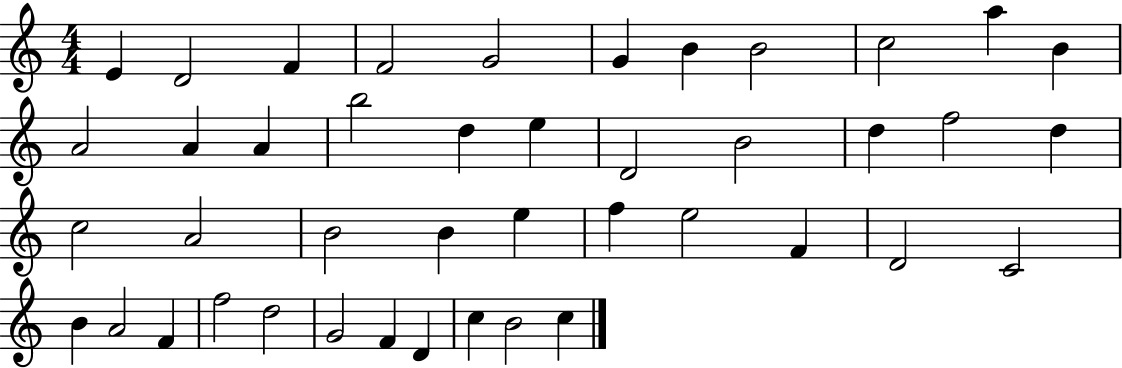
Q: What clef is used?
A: treble